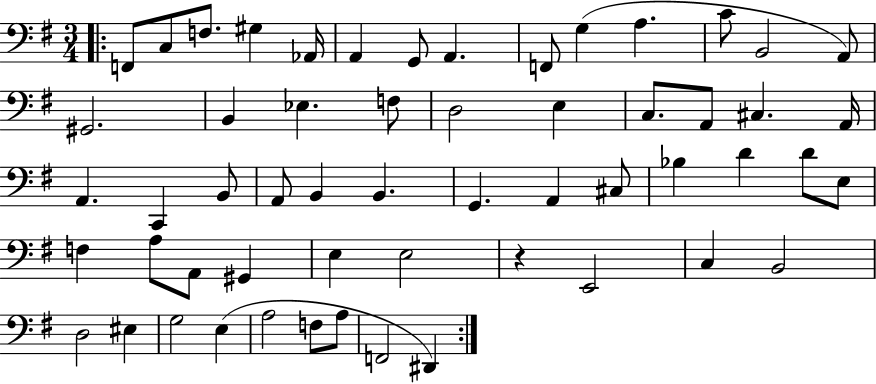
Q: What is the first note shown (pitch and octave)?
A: F2